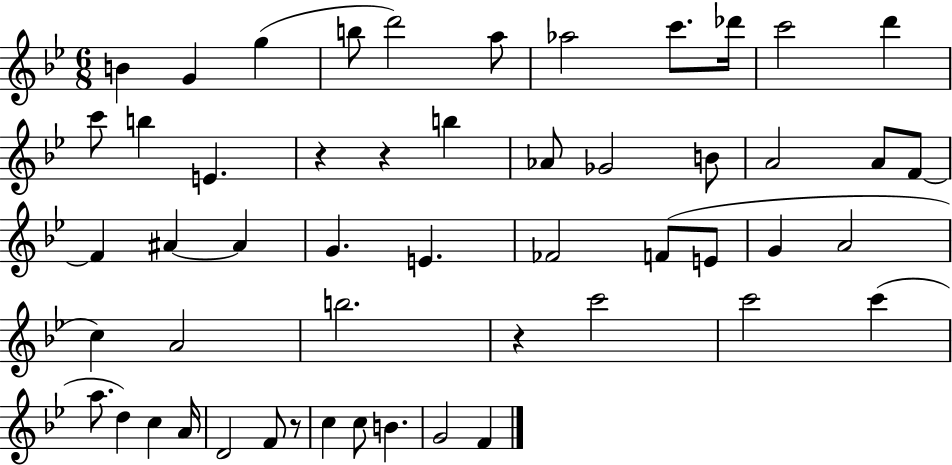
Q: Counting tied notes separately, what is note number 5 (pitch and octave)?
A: D6